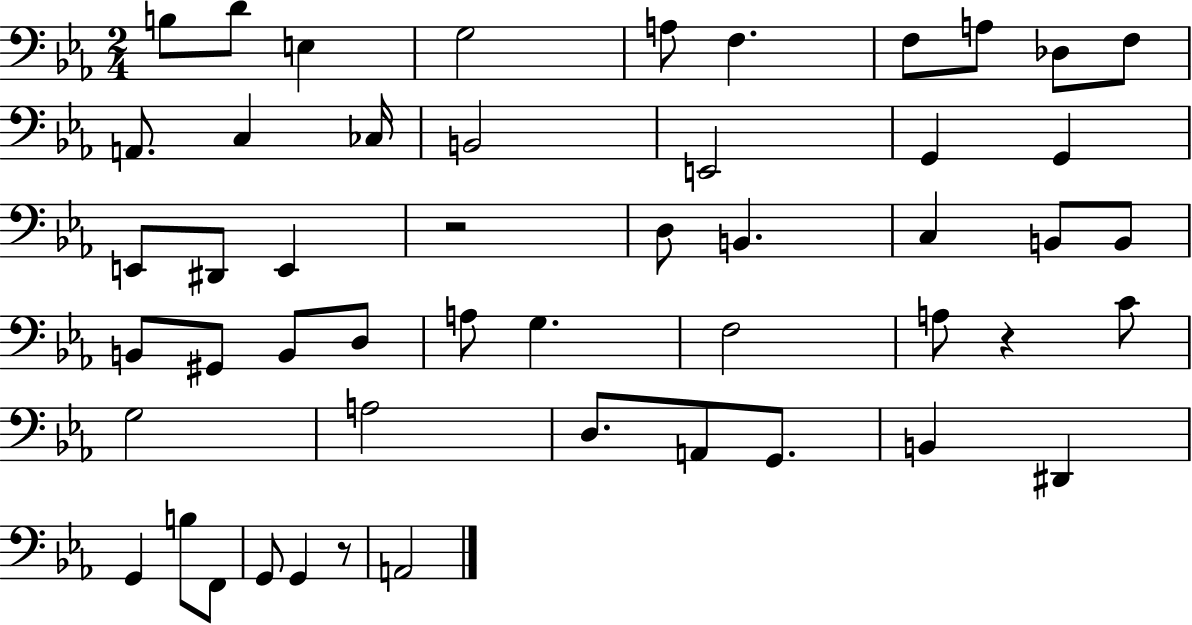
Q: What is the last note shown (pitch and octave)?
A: A2